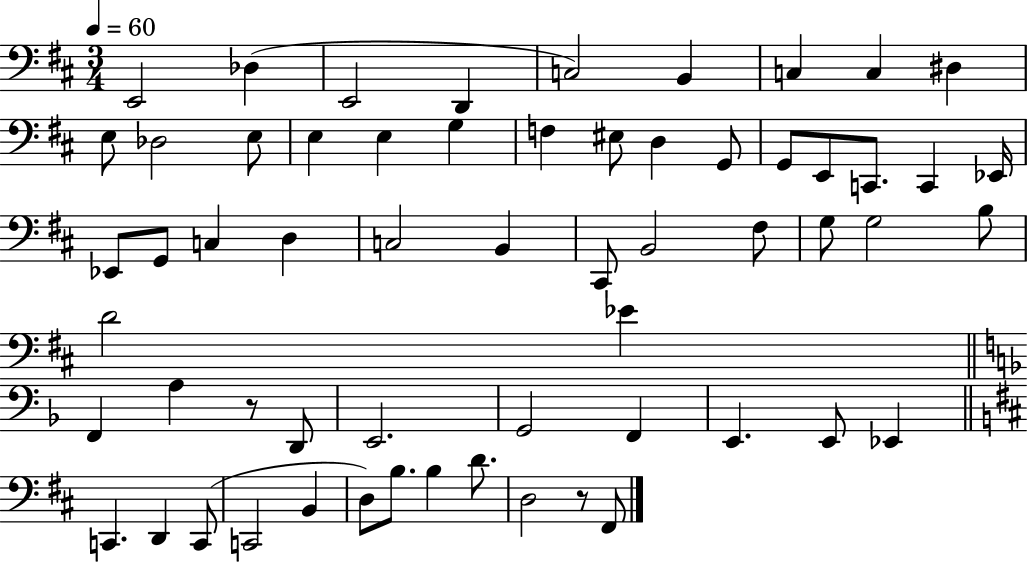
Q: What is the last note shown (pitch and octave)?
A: F#2